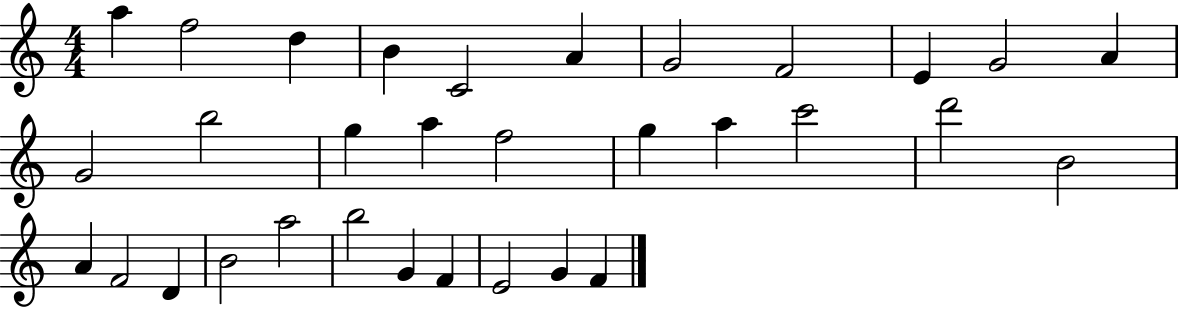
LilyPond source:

{
  \clef treble
  \numericTimeSignature
  \time 4/4
  \key c \major
  a''4 f''2 d''4 | b'4 c'2 a'4 | g'2 f'2 | e'4 g'2 a'4 | \break g'2 b''2 | g''4 a''4 f''2 | g''4 a''4 c'''2 | d'''2 b'2 | \break a'4 f'2 d'4 | b'2 a''2 | b''2 g'4 f'4 | e'2 g'4 f'4 | \break \bar "|."
}